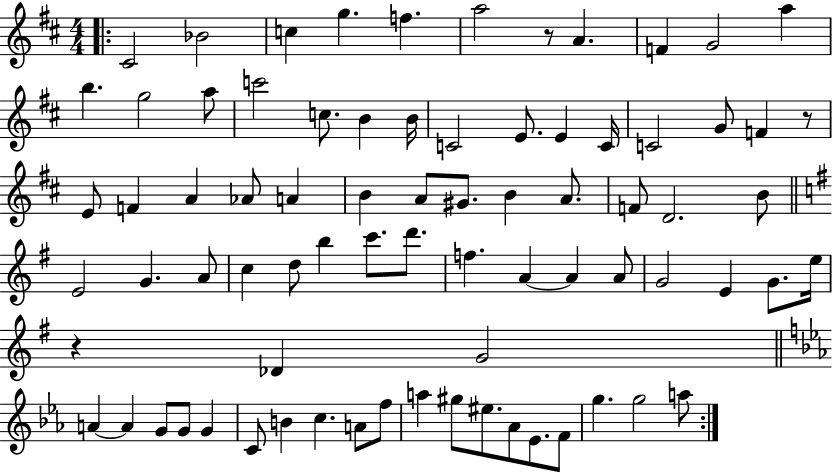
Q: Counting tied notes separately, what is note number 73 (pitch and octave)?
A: G5